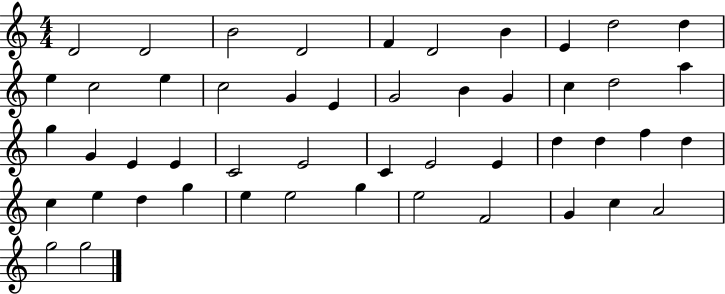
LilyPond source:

{
  \clef treble
  \numericTimeSignature
  \time 4/4
  \key c \major
  d'2 d'2 | b'2 d'2 | f'4 d'2 b'4 | e'4 d''2 d''4 | \break e''4 c''2 e''4 | c''2 g'4 e'4 | g'2 b'4 g'4 | c''4 d''2 a''4 | \break g''4 g'4 e'4 e'4 | c'2 e'2 | c'4 e'2 e'4 | d''4 d''4 f''4 d''4 | \break c''4 e''4 d''4 g''4 | e''4 e''2 g''4 | e''2 f'2 | g'4 c''4 a'2 | \break g''2 g''2 | \bar "|."
}